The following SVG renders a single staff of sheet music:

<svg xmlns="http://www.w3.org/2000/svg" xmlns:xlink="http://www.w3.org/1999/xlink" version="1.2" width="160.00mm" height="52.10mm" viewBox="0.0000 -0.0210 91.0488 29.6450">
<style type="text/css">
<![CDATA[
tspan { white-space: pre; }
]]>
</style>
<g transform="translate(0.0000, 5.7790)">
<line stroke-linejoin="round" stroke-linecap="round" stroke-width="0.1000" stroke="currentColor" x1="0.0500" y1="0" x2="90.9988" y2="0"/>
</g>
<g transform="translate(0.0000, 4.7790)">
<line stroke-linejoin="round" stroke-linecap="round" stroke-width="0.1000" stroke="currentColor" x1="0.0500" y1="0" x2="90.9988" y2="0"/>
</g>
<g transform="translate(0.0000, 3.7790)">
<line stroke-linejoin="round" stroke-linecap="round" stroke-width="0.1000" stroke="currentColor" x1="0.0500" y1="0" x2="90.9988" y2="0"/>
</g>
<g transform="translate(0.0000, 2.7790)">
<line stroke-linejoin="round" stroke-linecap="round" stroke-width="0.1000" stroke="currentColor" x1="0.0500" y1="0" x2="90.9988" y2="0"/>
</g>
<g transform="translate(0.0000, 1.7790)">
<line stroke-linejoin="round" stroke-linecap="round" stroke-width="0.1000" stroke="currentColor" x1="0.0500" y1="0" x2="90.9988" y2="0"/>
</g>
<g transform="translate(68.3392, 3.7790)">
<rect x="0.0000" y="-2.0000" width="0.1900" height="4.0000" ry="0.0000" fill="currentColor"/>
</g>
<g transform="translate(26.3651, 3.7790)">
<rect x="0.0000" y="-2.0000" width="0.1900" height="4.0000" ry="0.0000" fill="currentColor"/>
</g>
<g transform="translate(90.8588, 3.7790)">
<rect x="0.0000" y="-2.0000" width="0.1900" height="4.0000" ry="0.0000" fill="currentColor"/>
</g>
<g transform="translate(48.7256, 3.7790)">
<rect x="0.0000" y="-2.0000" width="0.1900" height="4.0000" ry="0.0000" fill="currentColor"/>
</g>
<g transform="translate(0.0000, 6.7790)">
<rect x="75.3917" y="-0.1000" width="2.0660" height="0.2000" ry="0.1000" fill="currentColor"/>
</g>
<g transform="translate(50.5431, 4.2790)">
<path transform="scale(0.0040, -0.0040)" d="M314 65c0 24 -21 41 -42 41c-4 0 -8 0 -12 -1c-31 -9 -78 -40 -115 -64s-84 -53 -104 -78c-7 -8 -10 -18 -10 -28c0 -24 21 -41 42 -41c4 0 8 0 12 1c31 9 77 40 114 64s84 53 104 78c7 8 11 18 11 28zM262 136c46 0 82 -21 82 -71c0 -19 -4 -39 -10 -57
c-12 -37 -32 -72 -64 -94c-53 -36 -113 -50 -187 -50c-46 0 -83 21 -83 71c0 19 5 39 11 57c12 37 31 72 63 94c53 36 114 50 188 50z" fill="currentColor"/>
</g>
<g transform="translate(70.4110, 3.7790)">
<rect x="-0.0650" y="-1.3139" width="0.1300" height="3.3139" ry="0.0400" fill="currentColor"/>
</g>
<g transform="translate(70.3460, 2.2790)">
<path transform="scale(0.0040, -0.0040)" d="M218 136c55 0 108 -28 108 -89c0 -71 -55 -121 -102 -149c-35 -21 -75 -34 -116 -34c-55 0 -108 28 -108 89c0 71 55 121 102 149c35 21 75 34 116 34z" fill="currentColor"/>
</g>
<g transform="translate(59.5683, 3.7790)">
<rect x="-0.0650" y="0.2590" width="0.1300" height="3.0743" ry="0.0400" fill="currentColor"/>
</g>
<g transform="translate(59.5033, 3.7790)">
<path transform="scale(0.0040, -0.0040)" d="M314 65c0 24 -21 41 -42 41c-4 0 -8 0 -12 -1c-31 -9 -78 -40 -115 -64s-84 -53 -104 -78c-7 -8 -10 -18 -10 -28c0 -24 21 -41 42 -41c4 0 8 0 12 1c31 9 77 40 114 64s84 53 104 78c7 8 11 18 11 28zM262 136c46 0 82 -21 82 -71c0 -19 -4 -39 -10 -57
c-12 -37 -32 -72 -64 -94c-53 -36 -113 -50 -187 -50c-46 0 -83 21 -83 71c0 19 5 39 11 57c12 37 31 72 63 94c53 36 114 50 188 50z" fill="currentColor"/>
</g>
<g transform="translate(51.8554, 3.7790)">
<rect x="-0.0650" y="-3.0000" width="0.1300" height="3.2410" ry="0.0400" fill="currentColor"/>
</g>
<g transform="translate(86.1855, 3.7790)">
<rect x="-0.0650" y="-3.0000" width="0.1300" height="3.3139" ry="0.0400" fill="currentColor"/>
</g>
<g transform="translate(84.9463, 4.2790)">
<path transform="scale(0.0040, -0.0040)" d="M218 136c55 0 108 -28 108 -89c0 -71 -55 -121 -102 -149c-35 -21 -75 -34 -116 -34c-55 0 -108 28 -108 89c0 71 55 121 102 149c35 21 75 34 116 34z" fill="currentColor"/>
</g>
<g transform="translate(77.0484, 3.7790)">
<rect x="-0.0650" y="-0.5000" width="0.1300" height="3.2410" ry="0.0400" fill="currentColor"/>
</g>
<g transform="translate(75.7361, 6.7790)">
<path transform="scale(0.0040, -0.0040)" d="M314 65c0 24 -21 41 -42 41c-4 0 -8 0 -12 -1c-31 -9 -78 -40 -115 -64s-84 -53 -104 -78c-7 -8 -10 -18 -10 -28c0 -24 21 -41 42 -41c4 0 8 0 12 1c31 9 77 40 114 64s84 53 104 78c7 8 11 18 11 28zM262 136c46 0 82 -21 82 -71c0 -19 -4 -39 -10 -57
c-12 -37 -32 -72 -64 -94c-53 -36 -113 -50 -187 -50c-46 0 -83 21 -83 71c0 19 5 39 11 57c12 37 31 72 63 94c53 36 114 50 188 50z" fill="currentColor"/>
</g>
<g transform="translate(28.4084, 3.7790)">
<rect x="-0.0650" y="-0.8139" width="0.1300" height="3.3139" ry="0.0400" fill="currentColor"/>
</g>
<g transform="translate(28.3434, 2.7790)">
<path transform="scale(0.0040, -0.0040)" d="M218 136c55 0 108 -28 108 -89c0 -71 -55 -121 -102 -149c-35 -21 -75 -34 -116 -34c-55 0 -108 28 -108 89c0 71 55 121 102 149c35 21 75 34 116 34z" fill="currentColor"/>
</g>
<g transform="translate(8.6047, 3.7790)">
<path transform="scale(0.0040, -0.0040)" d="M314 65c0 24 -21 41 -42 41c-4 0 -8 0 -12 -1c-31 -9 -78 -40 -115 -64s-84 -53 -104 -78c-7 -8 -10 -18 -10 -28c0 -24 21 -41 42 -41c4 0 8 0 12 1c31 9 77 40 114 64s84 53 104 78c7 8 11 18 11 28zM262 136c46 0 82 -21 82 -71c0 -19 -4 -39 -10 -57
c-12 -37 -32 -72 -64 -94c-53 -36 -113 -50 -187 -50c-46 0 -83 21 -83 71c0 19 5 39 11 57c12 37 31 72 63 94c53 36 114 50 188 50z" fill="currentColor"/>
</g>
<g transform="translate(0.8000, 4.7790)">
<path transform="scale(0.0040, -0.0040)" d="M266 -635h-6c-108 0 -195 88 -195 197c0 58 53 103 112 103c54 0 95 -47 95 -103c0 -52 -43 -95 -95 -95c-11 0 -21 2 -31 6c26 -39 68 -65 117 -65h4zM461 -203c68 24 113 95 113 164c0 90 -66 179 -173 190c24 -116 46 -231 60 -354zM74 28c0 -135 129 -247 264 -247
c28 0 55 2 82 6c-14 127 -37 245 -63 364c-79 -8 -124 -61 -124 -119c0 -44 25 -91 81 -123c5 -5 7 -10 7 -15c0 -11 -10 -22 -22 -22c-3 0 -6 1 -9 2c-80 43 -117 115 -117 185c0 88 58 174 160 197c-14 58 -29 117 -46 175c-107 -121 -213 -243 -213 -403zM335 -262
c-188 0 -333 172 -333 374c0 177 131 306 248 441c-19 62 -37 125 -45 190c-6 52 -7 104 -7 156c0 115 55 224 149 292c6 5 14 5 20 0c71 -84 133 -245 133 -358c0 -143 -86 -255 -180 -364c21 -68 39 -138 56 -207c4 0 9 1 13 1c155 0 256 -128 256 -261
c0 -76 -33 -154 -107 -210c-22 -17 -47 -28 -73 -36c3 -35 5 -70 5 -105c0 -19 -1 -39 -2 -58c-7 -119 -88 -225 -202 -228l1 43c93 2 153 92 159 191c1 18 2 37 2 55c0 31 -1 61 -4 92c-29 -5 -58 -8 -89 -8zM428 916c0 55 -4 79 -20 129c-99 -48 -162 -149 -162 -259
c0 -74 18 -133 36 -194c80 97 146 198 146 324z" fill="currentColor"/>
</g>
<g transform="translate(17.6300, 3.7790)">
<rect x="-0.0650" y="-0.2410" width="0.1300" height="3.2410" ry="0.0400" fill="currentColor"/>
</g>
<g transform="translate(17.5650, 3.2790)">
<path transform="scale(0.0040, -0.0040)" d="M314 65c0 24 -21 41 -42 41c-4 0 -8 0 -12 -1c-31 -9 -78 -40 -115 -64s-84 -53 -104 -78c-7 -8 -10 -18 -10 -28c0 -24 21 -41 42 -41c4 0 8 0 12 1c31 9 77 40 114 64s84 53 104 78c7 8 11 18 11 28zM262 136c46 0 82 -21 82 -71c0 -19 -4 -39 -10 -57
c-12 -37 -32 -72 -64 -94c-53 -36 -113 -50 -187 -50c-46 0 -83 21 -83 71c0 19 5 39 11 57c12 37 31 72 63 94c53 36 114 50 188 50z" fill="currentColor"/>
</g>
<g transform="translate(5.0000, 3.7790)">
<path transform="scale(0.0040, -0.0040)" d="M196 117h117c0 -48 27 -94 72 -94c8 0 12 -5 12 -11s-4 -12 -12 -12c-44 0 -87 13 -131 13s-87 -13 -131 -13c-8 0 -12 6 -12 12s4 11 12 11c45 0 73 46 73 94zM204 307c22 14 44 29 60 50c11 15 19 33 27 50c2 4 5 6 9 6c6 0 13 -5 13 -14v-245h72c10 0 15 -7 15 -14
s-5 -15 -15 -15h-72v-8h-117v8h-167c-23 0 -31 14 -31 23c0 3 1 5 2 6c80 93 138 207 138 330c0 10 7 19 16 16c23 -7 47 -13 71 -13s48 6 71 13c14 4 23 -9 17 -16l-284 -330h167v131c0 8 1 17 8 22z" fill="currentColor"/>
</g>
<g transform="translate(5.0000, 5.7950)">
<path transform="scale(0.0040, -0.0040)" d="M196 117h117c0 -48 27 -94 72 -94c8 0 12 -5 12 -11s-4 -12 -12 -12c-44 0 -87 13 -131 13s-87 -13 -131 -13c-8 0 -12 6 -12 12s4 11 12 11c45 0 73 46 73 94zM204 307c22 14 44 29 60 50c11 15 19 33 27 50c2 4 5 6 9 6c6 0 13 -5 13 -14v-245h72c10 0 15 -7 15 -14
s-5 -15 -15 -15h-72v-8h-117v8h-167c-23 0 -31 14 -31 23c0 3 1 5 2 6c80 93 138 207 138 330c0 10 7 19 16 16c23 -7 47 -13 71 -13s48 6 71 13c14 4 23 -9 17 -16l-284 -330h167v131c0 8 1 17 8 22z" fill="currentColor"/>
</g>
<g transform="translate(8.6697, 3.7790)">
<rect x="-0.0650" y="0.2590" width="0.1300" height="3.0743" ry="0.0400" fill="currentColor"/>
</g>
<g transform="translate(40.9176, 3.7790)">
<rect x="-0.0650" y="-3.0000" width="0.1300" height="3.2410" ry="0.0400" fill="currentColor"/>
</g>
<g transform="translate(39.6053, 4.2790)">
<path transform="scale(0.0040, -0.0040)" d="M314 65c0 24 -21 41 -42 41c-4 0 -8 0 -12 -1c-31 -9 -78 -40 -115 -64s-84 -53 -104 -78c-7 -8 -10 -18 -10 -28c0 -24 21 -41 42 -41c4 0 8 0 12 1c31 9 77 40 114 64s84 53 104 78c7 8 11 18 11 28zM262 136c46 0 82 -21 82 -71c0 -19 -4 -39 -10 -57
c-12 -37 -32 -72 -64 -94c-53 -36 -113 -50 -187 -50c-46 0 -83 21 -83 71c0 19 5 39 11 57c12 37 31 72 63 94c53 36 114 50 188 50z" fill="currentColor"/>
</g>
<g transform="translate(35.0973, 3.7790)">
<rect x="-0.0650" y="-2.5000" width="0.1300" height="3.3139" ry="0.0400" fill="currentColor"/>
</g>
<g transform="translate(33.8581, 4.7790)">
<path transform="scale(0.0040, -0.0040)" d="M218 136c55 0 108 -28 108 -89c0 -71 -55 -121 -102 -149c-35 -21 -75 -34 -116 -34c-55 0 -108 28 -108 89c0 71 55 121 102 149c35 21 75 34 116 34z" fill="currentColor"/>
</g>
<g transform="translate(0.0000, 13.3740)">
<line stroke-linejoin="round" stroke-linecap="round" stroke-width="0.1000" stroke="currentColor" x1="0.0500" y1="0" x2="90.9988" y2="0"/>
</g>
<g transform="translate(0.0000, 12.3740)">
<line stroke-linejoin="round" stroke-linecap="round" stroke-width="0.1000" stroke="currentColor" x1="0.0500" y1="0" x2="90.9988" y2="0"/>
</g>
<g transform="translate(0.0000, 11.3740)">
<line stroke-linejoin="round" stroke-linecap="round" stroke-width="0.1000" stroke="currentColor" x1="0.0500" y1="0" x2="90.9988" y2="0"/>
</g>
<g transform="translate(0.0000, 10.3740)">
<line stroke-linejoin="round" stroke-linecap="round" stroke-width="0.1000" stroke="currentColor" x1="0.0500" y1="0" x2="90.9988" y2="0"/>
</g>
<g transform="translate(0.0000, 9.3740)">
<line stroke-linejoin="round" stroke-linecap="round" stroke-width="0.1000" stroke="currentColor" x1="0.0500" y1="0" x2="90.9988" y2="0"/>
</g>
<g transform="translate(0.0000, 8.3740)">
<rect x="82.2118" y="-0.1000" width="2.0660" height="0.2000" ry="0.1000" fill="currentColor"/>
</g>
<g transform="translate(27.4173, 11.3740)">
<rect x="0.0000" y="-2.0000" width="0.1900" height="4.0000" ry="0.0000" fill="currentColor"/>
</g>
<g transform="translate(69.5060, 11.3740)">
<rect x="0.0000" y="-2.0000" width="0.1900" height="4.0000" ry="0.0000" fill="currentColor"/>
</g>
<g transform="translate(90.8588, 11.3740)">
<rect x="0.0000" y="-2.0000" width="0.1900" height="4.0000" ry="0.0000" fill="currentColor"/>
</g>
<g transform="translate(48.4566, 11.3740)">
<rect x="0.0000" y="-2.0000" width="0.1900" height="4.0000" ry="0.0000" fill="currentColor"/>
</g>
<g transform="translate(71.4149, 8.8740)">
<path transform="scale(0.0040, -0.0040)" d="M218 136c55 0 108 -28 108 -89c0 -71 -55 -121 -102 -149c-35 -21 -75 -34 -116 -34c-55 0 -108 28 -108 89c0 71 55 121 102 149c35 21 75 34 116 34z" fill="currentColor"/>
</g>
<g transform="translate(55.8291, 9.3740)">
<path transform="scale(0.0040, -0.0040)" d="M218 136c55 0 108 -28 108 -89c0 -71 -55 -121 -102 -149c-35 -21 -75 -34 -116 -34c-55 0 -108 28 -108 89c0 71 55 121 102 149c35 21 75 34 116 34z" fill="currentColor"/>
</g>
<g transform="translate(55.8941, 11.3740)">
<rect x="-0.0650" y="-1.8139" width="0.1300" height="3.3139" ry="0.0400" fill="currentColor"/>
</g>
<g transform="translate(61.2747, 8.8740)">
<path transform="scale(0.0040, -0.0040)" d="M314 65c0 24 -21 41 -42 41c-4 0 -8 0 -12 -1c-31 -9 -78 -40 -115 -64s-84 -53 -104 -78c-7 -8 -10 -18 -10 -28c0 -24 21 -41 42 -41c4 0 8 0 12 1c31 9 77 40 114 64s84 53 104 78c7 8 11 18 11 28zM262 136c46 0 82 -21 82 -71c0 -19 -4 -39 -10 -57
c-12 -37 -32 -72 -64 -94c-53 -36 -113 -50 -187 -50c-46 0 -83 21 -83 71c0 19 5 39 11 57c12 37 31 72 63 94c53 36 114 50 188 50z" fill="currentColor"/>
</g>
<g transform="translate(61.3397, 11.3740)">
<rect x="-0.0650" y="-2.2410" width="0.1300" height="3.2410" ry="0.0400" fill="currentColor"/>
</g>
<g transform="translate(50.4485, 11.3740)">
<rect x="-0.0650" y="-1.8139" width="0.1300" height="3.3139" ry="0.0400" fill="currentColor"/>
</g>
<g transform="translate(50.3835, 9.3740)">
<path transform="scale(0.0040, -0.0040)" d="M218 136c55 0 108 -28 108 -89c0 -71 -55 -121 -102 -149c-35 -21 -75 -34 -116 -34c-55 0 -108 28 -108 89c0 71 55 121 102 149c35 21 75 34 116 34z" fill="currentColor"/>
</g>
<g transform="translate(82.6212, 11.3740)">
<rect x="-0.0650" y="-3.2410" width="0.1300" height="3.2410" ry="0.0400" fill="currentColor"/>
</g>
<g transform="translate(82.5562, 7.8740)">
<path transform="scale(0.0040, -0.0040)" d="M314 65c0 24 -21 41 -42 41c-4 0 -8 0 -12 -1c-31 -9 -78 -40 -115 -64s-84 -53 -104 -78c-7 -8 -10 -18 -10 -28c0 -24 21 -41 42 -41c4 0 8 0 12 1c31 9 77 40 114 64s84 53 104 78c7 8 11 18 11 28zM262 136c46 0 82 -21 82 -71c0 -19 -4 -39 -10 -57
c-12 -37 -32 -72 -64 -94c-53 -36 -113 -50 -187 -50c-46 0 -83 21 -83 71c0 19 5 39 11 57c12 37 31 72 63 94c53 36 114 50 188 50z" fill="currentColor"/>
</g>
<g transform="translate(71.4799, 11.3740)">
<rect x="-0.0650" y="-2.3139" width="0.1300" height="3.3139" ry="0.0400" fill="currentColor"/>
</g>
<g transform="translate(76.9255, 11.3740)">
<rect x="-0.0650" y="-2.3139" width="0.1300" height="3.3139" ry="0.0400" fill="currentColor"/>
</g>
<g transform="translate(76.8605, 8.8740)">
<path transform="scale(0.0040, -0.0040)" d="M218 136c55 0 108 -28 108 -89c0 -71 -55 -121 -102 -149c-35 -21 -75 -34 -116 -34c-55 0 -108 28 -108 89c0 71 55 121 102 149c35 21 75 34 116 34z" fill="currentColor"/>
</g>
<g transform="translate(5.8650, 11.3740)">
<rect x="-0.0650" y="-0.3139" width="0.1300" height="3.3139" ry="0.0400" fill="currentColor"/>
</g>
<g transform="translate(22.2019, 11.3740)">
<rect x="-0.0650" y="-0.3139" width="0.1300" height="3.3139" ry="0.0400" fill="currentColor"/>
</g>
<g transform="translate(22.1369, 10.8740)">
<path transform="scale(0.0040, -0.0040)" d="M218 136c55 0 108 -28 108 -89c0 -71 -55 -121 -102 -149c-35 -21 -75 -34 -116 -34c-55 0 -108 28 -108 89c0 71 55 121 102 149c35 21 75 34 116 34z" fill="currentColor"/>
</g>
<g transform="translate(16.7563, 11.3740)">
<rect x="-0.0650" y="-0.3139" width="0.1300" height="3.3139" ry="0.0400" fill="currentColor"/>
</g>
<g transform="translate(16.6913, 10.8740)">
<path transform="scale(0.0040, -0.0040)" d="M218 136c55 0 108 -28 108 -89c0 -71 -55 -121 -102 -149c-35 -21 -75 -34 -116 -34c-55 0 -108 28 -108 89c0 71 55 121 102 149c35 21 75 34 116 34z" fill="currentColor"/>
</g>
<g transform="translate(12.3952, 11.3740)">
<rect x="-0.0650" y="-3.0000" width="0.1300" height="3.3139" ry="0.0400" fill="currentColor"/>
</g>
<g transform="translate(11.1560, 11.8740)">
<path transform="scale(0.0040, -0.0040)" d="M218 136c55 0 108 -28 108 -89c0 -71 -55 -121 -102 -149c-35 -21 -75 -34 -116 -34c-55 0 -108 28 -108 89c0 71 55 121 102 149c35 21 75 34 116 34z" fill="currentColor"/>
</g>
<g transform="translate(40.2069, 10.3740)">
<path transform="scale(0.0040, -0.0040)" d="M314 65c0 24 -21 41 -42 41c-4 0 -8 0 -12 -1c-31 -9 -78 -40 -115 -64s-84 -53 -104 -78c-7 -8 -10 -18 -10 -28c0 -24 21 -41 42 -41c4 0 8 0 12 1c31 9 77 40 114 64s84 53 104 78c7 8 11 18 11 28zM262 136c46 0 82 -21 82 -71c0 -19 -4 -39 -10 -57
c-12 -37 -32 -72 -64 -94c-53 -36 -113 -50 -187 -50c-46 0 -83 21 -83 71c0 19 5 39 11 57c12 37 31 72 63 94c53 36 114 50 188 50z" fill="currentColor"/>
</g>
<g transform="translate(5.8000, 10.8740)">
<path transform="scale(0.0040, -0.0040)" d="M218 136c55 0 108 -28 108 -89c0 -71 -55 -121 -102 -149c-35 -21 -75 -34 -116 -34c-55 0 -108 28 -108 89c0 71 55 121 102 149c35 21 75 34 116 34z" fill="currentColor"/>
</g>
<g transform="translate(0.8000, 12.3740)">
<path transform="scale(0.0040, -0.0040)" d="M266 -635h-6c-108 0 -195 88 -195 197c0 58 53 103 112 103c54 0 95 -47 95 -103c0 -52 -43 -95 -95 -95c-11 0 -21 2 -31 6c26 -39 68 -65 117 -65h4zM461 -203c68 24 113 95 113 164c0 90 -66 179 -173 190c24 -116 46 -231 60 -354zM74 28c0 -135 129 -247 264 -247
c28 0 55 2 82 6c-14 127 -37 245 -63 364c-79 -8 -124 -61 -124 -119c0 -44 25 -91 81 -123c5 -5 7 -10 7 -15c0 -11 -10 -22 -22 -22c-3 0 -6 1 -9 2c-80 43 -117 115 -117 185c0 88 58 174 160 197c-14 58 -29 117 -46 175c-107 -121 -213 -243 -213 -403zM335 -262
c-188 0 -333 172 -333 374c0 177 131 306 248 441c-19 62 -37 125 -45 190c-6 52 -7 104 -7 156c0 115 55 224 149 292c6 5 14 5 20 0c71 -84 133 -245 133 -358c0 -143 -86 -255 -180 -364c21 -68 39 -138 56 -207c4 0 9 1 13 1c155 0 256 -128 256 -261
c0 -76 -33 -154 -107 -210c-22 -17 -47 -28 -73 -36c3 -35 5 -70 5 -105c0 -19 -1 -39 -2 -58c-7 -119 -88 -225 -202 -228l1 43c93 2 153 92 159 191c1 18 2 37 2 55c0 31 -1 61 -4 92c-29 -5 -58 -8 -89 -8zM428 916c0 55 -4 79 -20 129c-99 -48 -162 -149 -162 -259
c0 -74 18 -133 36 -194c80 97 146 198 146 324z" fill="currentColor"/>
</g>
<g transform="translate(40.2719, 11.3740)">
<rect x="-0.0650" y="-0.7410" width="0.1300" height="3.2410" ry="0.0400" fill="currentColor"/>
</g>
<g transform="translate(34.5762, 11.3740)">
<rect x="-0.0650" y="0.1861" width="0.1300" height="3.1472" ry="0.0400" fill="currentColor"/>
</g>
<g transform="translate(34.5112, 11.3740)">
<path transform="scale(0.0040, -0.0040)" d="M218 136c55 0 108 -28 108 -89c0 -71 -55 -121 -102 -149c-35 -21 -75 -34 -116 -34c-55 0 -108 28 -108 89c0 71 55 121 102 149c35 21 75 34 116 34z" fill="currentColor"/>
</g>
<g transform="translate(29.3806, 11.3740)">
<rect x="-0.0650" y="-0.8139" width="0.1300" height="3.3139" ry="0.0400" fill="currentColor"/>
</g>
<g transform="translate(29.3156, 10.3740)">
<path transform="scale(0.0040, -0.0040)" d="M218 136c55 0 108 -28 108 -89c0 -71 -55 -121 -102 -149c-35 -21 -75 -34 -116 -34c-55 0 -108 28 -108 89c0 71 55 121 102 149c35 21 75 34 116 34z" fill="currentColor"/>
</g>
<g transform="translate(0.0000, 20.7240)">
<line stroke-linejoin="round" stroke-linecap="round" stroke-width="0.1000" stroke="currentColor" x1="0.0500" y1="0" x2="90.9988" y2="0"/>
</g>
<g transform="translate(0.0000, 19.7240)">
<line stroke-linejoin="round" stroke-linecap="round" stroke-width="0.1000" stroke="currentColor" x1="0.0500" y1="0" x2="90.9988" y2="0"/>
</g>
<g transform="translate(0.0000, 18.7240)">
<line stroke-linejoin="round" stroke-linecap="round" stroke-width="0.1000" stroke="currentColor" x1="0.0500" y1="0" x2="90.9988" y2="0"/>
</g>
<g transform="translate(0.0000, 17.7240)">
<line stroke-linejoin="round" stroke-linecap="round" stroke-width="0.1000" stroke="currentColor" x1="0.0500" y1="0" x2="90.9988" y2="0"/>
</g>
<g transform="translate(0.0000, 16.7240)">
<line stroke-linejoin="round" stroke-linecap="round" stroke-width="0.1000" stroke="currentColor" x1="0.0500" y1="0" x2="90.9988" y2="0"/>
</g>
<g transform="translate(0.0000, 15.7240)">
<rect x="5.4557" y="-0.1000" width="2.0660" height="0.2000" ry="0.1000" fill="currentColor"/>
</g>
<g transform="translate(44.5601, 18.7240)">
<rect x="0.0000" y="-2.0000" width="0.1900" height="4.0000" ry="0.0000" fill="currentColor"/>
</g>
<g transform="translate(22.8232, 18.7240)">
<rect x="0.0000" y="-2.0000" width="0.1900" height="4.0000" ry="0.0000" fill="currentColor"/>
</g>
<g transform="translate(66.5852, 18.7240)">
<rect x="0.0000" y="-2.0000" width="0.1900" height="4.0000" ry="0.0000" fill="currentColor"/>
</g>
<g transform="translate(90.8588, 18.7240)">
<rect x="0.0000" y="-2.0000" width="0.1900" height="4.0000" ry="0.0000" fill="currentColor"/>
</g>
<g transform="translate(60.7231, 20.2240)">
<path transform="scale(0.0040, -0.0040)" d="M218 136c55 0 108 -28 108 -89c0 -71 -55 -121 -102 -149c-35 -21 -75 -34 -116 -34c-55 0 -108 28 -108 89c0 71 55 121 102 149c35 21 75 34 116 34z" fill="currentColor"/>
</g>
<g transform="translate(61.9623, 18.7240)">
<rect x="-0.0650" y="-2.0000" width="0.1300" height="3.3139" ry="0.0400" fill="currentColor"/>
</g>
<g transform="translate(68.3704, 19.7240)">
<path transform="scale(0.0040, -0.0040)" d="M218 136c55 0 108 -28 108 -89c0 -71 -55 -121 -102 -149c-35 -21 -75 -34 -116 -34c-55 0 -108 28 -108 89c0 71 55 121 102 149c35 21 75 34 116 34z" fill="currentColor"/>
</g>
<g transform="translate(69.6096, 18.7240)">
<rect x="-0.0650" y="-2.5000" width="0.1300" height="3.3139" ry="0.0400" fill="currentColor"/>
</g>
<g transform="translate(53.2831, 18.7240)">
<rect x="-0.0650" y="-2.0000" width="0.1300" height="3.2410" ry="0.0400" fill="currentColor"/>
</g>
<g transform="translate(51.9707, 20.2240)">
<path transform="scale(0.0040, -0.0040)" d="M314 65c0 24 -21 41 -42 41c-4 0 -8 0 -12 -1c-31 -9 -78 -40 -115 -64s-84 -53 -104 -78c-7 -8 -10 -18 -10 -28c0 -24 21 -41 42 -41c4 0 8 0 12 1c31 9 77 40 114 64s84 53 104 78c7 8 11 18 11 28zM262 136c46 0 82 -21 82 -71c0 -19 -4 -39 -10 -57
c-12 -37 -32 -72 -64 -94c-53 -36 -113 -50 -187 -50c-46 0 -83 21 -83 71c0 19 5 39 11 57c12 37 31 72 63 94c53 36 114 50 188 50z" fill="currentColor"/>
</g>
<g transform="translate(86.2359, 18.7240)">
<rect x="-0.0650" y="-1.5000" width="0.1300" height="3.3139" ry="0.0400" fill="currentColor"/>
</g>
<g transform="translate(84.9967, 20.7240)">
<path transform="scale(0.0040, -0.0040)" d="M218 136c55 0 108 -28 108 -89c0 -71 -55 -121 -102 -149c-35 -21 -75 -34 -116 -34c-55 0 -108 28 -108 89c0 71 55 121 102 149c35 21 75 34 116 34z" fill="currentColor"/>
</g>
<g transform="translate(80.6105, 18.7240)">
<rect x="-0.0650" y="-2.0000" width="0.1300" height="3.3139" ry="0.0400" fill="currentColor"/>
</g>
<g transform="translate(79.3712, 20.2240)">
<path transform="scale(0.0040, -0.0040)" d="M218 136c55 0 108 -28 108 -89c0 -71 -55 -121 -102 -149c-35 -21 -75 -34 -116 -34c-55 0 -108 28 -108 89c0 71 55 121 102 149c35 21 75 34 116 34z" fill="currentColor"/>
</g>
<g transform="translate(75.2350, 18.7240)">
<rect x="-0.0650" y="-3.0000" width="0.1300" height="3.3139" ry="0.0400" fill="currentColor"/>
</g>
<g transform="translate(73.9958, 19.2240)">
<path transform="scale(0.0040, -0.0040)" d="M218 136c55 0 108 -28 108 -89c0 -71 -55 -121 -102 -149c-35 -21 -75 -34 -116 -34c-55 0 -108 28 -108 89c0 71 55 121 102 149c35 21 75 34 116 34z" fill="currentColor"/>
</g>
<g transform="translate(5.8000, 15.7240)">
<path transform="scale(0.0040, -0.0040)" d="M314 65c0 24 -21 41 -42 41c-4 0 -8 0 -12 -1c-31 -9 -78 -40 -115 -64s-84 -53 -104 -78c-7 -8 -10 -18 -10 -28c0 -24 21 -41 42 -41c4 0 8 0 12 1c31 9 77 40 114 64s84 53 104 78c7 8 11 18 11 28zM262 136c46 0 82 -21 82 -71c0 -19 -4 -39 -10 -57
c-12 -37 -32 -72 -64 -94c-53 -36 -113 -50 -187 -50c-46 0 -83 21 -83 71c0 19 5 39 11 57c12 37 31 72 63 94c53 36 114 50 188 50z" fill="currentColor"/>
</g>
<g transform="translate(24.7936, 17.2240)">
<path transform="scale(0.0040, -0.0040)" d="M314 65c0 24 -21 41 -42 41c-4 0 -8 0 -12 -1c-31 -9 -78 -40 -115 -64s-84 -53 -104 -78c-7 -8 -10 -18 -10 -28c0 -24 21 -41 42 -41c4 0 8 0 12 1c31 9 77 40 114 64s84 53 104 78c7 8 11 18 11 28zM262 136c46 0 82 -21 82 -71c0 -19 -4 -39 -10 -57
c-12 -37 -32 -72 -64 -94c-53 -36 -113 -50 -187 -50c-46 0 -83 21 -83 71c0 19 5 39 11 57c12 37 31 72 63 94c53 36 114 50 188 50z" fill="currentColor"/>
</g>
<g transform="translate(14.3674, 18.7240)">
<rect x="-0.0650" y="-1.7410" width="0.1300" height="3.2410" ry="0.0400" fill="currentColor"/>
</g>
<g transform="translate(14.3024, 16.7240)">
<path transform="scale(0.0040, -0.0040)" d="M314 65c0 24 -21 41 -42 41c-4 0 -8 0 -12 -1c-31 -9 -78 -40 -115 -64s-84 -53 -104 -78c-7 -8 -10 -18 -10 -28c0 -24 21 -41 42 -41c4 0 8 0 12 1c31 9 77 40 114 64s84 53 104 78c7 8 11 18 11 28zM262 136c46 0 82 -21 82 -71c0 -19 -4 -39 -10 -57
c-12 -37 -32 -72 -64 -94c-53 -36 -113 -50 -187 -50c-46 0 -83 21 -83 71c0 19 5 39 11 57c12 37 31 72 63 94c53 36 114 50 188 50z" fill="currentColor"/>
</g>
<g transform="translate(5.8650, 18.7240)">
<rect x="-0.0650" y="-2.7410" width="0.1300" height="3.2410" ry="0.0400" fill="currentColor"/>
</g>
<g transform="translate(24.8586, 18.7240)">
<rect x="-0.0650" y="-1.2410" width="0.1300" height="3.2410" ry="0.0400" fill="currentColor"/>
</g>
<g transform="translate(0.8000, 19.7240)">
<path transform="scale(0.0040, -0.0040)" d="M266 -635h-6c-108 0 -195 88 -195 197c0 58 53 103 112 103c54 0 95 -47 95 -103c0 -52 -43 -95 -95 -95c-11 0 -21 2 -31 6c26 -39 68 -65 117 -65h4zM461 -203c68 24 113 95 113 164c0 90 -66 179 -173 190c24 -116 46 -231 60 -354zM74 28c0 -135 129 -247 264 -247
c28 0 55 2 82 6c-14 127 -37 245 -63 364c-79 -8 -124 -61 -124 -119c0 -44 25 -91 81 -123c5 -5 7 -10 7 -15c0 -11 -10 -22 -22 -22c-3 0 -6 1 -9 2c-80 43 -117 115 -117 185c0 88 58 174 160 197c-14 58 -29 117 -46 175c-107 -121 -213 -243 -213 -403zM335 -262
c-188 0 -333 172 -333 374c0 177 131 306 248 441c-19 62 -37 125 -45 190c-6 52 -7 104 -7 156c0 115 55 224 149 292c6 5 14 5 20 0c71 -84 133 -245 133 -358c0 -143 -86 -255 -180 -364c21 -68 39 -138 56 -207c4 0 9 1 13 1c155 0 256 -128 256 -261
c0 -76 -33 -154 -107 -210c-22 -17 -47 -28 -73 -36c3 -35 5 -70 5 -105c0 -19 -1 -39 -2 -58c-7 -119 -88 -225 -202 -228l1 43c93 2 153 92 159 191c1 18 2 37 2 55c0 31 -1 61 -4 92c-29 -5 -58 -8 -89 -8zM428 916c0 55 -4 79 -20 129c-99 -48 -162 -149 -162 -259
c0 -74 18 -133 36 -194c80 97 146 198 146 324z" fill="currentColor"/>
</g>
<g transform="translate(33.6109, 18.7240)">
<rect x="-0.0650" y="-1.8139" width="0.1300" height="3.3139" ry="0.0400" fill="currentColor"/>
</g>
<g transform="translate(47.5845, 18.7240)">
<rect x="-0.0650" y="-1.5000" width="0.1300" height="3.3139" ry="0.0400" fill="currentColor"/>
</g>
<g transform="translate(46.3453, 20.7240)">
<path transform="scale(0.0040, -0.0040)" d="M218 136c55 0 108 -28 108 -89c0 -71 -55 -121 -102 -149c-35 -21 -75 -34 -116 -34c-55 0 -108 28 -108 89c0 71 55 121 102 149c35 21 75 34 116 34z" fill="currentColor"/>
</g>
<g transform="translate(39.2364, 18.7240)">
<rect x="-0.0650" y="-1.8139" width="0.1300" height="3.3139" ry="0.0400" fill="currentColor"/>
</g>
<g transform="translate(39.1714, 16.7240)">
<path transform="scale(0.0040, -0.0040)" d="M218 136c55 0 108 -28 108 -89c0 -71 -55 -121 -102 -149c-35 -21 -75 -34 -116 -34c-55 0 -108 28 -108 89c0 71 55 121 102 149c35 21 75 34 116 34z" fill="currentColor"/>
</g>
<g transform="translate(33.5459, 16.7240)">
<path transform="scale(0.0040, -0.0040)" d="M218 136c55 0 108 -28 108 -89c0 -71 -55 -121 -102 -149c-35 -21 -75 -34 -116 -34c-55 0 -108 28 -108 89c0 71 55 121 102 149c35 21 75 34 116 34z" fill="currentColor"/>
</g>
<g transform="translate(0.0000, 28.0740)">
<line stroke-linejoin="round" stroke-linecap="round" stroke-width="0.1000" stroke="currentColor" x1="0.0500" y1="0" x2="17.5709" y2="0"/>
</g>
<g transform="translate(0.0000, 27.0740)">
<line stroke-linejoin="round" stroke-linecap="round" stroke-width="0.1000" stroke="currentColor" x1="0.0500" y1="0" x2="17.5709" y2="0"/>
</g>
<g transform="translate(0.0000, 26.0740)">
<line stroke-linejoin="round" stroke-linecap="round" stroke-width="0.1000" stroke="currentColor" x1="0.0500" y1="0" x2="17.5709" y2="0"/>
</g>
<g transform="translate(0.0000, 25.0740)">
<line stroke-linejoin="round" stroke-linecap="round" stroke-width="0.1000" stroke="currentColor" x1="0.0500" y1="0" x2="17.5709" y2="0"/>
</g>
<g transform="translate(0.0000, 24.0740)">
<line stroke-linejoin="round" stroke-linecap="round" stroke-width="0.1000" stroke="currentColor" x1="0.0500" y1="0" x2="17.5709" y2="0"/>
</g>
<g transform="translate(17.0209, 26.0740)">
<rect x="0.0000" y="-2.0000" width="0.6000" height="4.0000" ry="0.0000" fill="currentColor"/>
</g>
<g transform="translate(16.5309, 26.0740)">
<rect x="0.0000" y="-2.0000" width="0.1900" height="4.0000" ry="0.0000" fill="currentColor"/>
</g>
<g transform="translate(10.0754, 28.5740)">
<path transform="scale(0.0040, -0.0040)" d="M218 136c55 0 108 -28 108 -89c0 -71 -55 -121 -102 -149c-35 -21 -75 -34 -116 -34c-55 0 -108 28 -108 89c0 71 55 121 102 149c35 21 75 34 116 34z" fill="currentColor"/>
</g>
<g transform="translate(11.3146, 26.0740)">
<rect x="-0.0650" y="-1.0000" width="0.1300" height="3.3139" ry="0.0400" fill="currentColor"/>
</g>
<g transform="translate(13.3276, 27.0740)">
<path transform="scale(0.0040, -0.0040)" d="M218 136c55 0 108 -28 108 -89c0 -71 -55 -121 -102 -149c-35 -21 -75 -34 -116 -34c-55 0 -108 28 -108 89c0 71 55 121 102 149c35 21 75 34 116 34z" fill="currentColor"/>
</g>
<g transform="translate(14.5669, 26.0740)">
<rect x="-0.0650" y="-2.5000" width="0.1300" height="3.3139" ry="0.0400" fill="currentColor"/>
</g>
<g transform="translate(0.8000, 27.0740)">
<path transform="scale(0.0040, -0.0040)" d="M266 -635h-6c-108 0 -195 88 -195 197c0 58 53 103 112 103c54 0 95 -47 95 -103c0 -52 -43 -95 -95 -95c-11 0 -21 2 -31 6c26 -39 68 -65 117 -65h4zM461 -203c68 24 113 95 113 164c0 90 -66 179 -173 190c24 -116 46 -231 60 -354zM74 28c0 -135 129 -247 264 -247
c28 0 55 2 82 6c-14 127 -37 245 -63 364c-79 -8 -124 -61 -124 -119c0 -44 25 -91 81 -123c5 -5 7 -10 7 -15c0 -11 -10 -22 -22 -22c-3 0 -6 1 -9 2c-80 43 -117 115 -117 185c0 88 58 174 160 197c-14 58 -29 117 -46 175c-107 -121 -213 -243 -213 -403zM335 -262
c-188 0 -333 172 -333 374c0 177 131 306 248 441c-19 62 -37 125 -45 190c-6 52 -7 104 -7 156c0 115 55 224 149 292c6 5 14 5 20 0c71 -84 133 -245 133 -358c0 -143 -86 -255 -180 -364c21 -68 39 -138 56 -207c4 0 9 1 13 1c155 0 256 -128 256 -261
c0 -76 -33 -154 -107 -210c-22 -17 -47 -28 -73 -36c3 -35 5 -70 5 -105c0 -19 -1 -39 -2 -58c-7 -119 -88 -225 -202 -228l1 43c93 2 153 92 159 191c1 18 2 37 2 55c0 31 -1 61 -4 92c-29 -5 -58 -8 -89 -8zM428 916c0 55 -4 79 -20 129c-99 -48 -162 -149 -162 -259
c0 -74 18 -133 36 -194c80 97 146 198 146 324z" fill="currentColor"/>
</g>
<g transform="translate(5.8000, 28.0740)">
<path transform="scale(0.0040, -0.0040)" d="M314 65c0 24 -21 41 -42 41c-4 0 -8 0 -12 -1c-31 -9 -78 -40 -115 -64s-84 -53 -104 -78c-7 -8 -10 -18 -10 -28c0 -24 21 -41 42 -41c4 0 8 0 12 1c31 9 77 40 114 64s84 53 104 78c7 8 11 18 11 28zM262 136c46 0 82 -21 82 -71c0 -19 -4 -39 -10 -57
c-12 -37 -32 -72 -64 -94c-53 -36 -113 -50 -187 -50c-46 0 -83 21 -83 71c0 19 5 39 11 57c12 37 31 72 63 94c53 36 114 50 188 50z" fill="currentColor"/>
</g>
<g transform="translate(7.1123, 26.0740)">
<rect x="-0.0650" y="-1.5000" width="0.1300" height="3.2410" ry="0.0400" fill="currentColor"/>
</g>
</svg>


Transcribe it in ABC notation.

X:1
T:
M:4/4
L:1/8
K:C
B4 c4 | d2 G2 A4 | A4 B4 | e2 C4 A2 |
c2 A2 c2 c2 | d2 B2 d4 | f2 f2 g4 | g2 g2 b4 |
a4 f4 | e4 f2 f2 | E2 F4 F2 | G2 A2 F2 E2 |
E4 D2 G2 |]